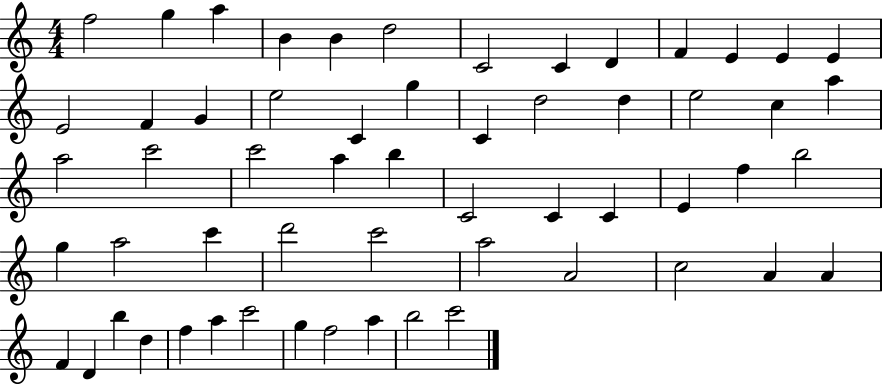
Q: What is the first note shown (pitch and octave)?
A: F5